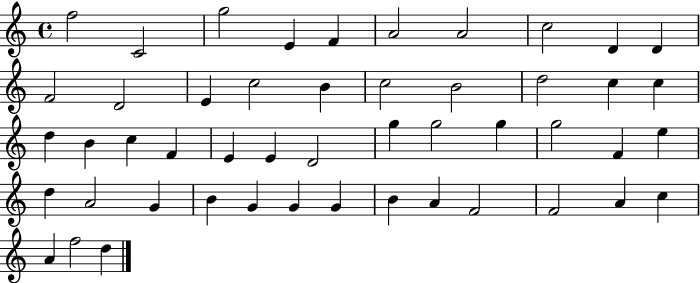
F5/h C4/h G5/h E4/q F4/q A4/h A4/h C5/h D4/q D4/q F4/h D4/h E4/q C5/h B4/q C5/h B4/h D5/h C5/q C5/q D5/q B4/q C5/q F4/q E4/q E4/q D4/h G5/q G5/h G5/q G5/h F4/q E5/q D5/q A4/h G4/q B4/q G4/q G4/q G4/q B4/q A4/q F4/h F4/h A4/q C5/q A4/q F5/h D5/q